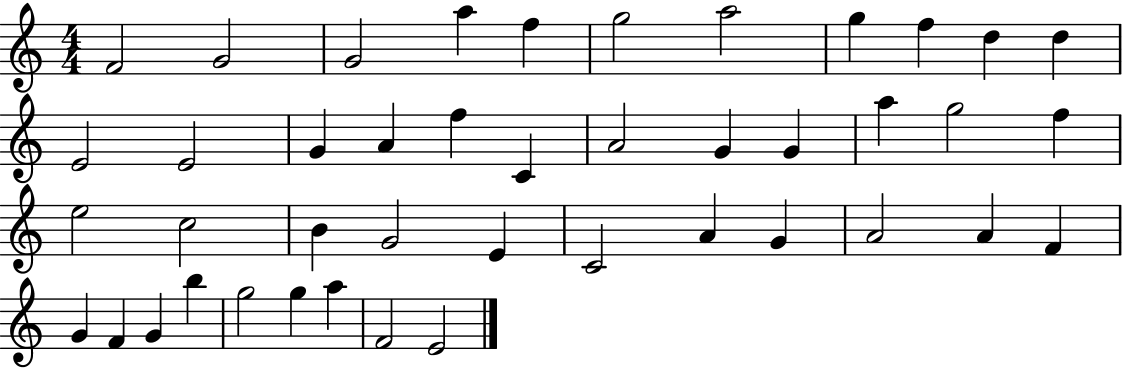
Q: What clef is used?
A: treble